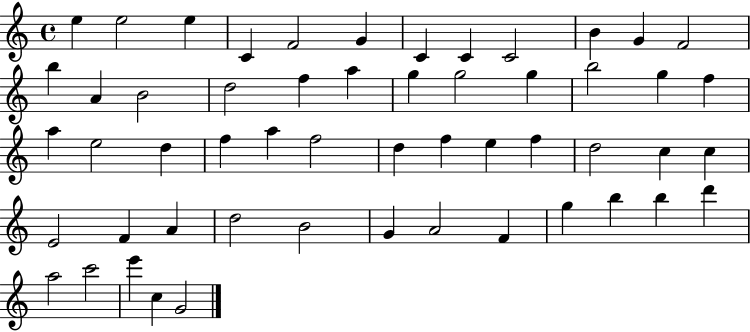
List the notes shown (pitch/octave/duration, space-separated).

E5/q E5/h E5/q C4/q F4/h G4/q C4/q C4/q C4/h B4/q G4/q F4/h B5/q A4/q B4/h D5/h F5/q A5/q G5/q G5/h G5/q B5/h G5/q F5/q A5/q E5/h D5/q F5/q A5/q F5/h D5/q F5/q E5/q F5/q D5/h C5/q C5/q E4/h F4/q A4/q D5/h B4/h G4/q A4/h F4/q G5/q B5/q B5/q D6/q A5/h C6/h E6/q C5/q G4/h